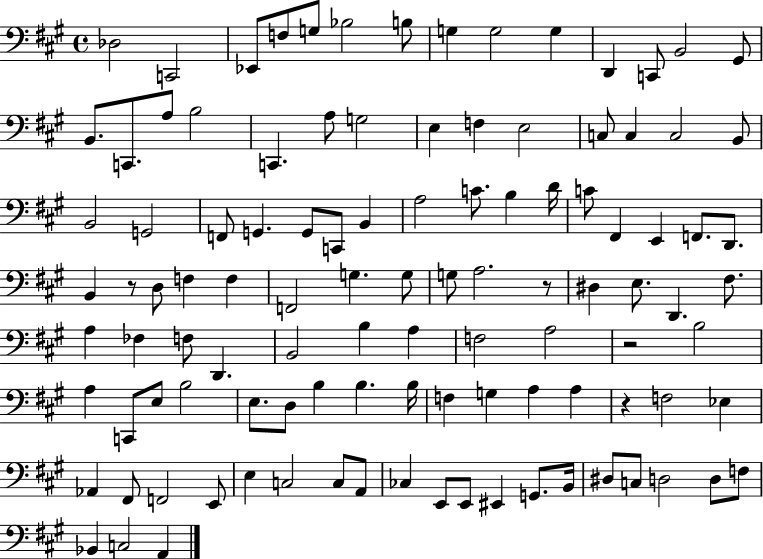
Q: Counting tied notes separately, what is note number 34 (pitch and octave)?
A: C2